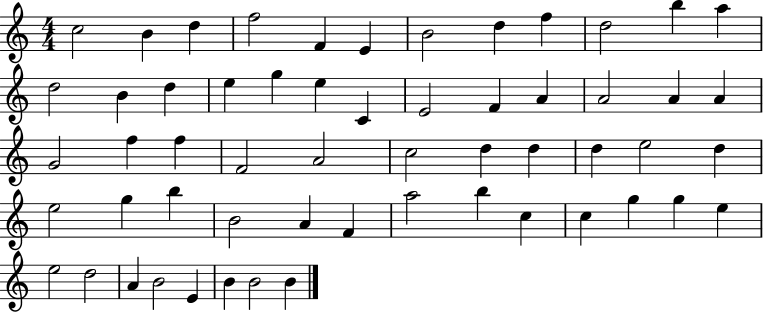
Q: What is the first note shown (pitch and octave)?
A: C5